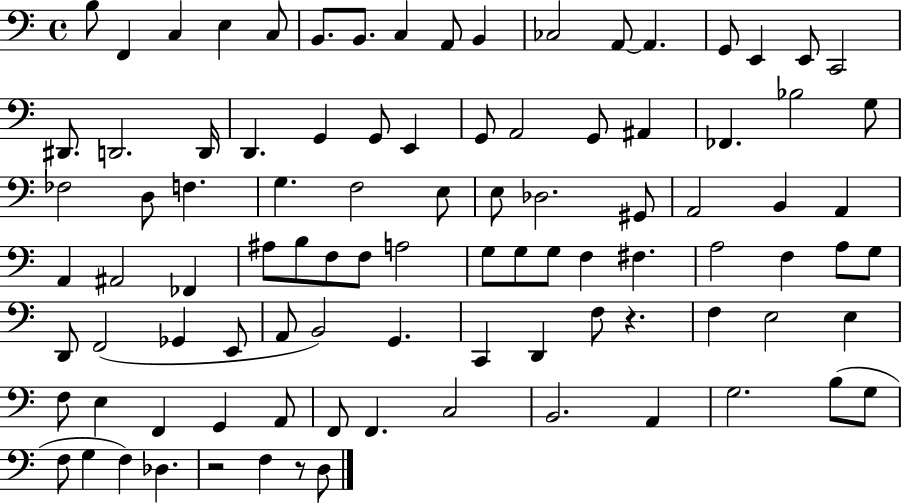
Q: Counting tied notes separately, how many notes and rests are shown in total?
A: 95